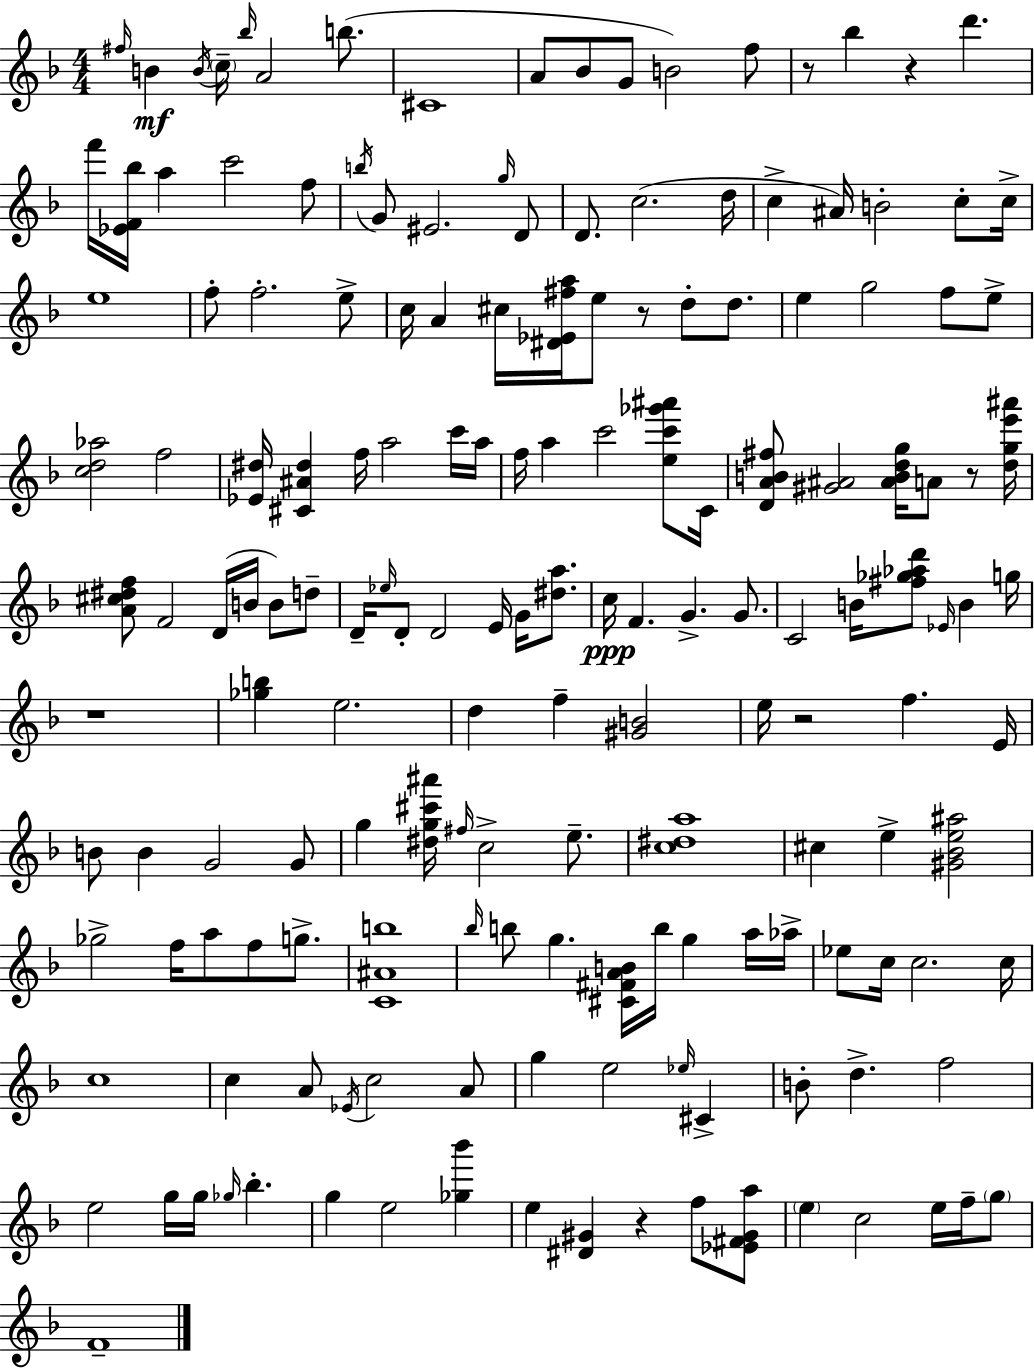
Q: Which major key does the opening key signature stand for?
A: F major